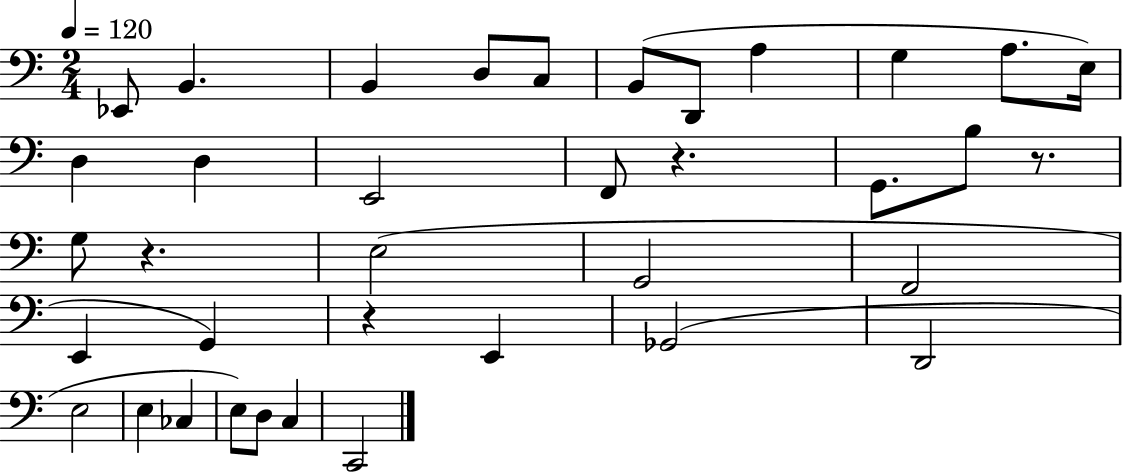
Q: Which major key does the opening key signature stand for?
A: C major